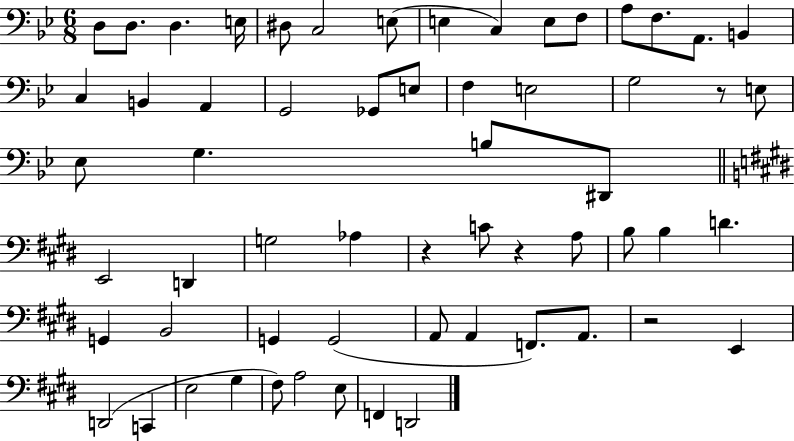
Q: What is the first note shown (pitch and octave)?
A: D3